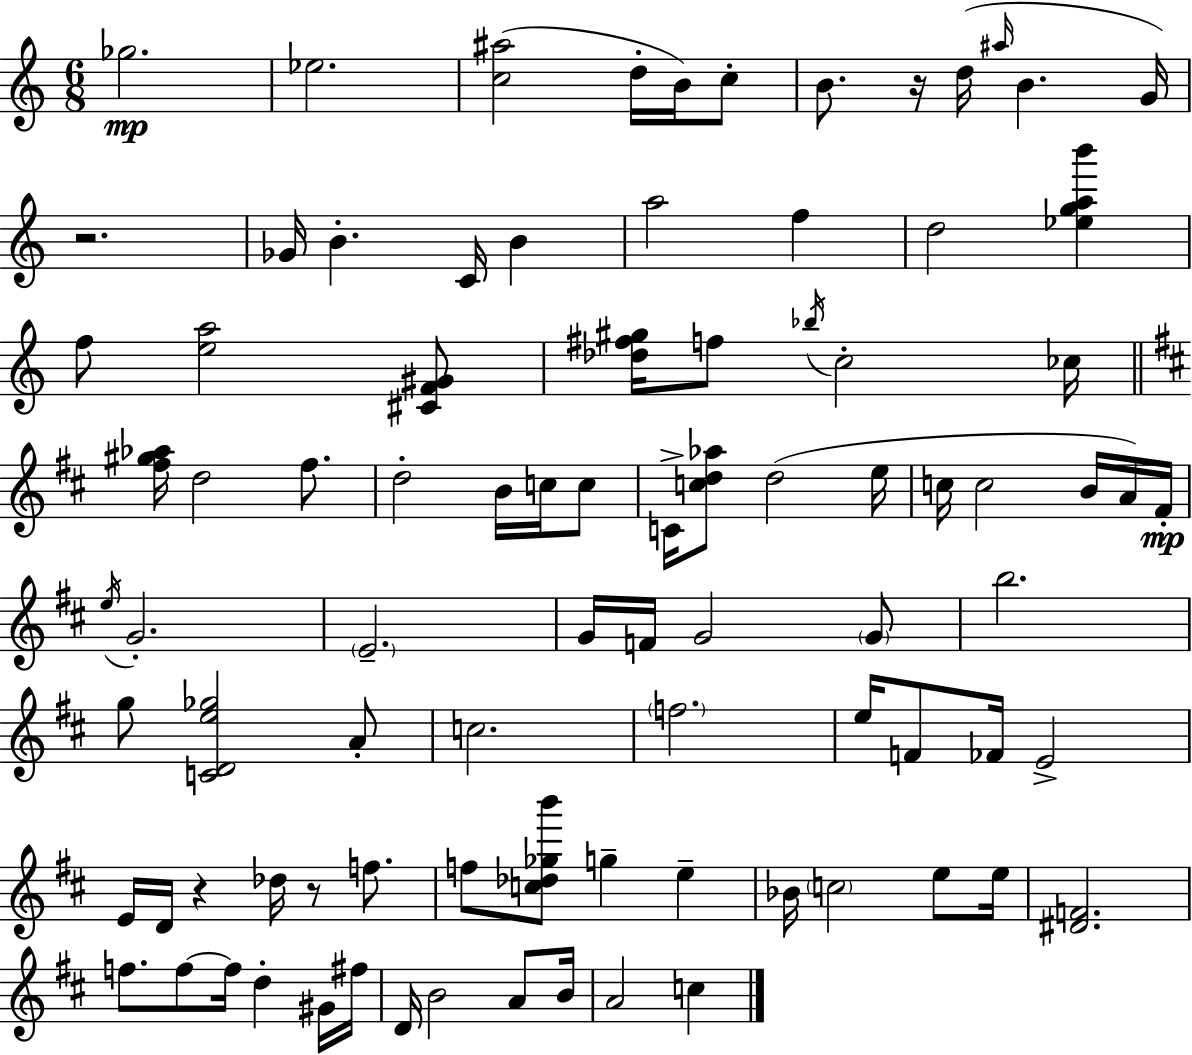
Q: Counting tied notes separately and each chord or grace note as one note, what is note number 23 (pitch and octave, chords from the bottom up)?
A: [Db5,F#5,G#5]